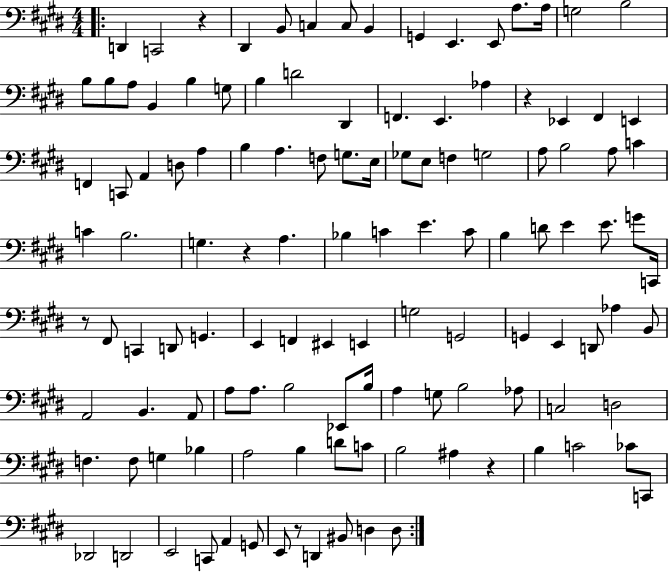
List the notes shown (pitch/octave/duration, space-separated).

D2/q C2/h R/q D#2/q B2/e C3/q C3/e B2/q G2/q E2/q. E2/e A3/e. A3/s G3/h B3/h B3/e B3/e A3/e B2/q B3/q G3/e B3/q D4/h D#2/q F2/q. E2/q. Ab3/q R/q Eb2/q F#2/q E2/q F2/q C2/e A2/q D3/e A3/q B3/q A3/q. F3/e G3/e. E3/s Gb3/e E3/e F3/q G3/h A3/e B3/h A3/e C4/q C4/q B3/h. G3/q. R/q A3/q. Bb3/q C4/q E4/q. C4/e B3/q D4/e E4/q E4/e. G4/e C2/s R/e F#2/e C2/q D2/e G2/q. E2/q F2/q E#2/q E2/q G3/h G2/h G2/q E2/q D2/e Ab3/q B2/e A2/h B2/q. A2/e A3/e A3/e. B3/h Eb2/e B3/s A3/q G3/e B3/h Ab3/e C3/h D3/h F3/q. F3/e G3/q Bb3/q A3/h B3/q D4/e C4/e B3/h A#3/q R/q B3/q C4/h Cb4/e C2/e Db2/h D2/h E2/h C2/e A2/q G2/e E2/e R/e D2/q B#2/e D3/q D3/e